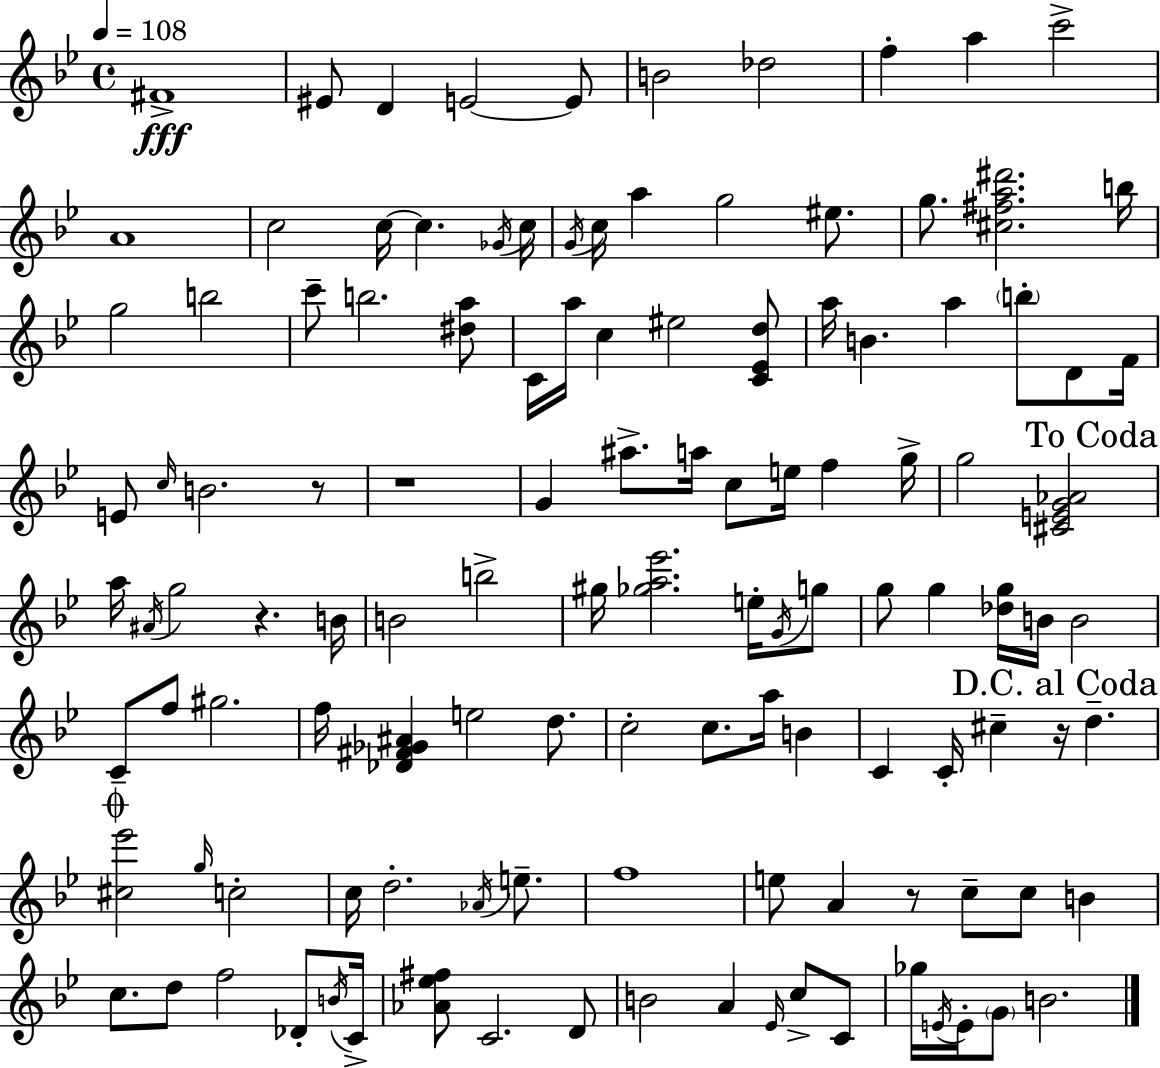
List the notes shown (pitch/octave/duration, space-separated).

F#4/w E#4/e D4/q E4/h E4/e B4/h Db5/h F5/q A5/q C6/h A4/w C5/h C5/s C5/q. {Gb4/s} C5/s {G4/s} C5/s A5/q G5/h E#5/e. G5/e. [C#5,F#5,A5,D#6]/h. B5/s G5/h B5/h C6/e B5/h. [D#5,A5]/e C4/s A5/s C5/q E#5/h [C4,Eb4,D5]/e A5/s B4/q. A5/q B5/e D4/e F4/s E4/e {C5/s} B4/h. R/e R/w G4/q A#5/e. A5/s C5/e E5/s F5/q G5/s G5/h [C#4,E4,G4,Ab4]/h A5/s {A#4/s} G5/h R/q. B4/s B4/h B5/h G#5/s [Gb5,A5,Eb6]/h. E5/s {G4/s} G5/e G5/e G5/q [Db5,G5]/s B4/s B4/h C4/e F5/e G#5/h. F5/s [Db4,F#4,Gb4,A#4]/q E5/h D5/e. C5/h C5/e. A5/s B4/q C4/q C4/s C#5/q R/s D5/q. [C#5,Eb6]/h {G5/s} C5/h C5/s D5/h. {Ab4/s} E5/e. F5/w E5/e A4/q R/e C5/e C5/e B4/q C5/e. D5/e F5/h Db4/e {B4/s} C4/s [Ab4,Eb5,F#5]/e C4/h. D4/e B4/h A4/q {Eb4/s} C5/e C4/e Gb5/s {E4/s} E4/s G4/e B4/h.